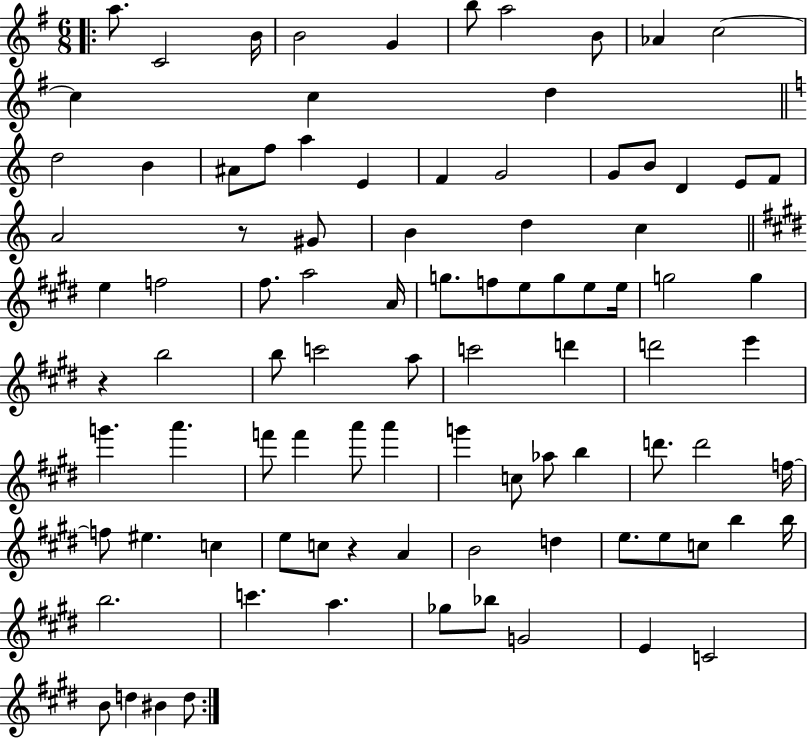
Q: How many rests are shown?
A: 3